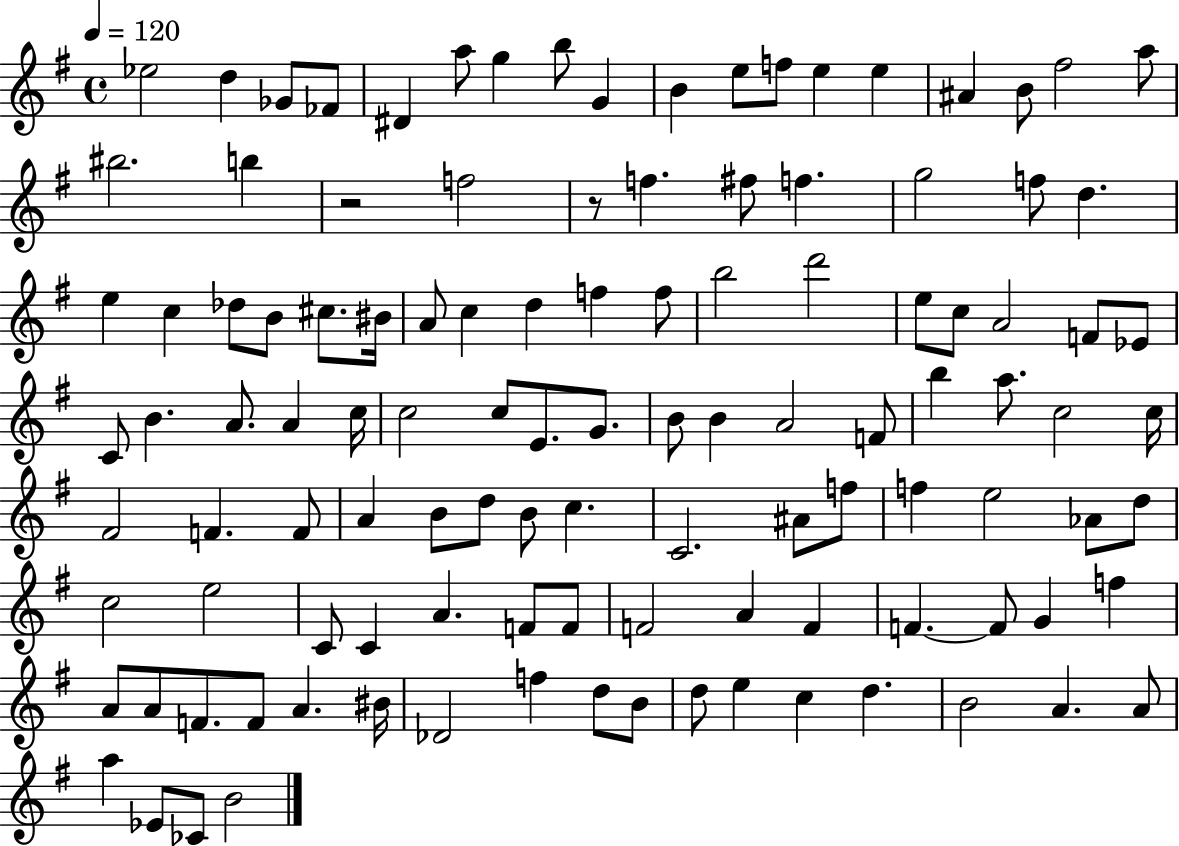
{
  \clef treble
  \time 4/4
  \defaultTimeSignature
  \key g \major
  \tempo 4 = 120
  ees''2 d''4 ges'8 fes'8 | dis'4 a''8 g''4 b''8 g'4 | b'4 e''8 f''8 e''4 e''4 | ais'4 b'8 fis''2 a''8 | \break bis''2. b''4 | r2 f''2 | r8 f''4. fis''8 f''4. | g''2 f''8 d''4. | \break e''4 c''4 des''8 b'8 cis''8. bis'16 | a'8 c''4 d''4 f''4 f''8 | b''2 d'''2 | e''8 c''8 a'2 f'8 ees'8 | \break c'8 b'4. a'8. a'4 c''16 | c''2 c''8 e'8. g'8. | b'8 b'4 a'2 f'8 | b''4 a''8. c''2 c''16 | \break fis'2 f'4. f'8 | a'4 b'8 d''8 b'8 c''4. | c'2. ais'8 f''8 | f''4 e''2 aes'8 d''8 | \break c''2 e''2 | c'8 c'4 a'4. f'8 f'8 | f'2 a'4 f'4 | f'4.~ f'8 g'4 f''4 | \break a'8 a'8 f'8. f'8 a'4. bis'16 | des'2 f''4 d''8 b'8 | d''8 e''4 c''4 d''4. | b'2 a'4. a'8 | \break a''4 ees'8 ces'8 b'2 | \bar "|."
}